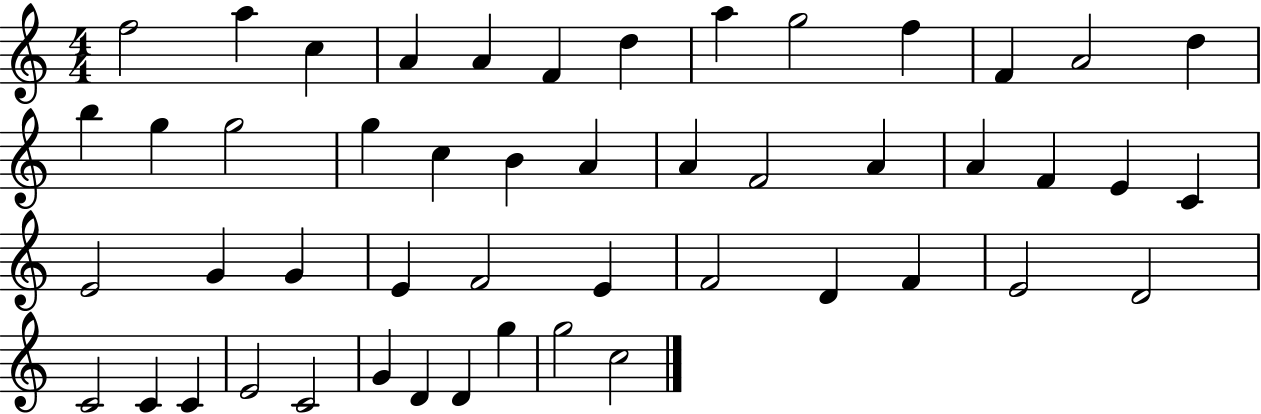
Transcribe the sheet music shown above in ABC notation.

X:1
T:
M:4/4
L:1/8
K:C
f4 a2 c2 | A2 A2 F2 d2 | a2 g4 f2 | F2 A4 d2 |
b2 g2 g4 | g2 c2 B2 A2 | A2 F4 A2 | A2 F2 E2 C2 |
E4 G2 G2 | E2 F4 E2 | F4 D2 F2 | E4 D4 |
C4 C2 C2 | E4 C4 | G2 D2 D2 g2 | g4 c4 |]